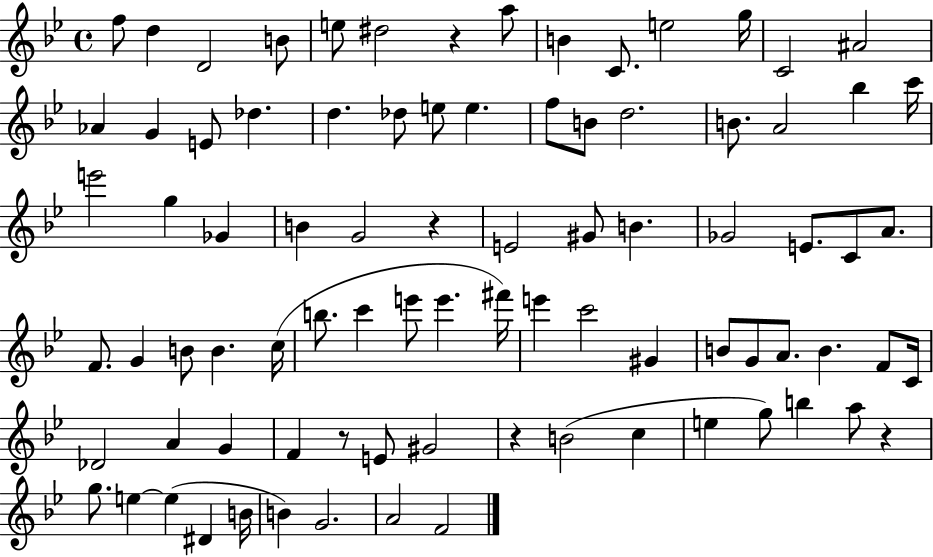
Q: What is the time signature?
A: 4/4